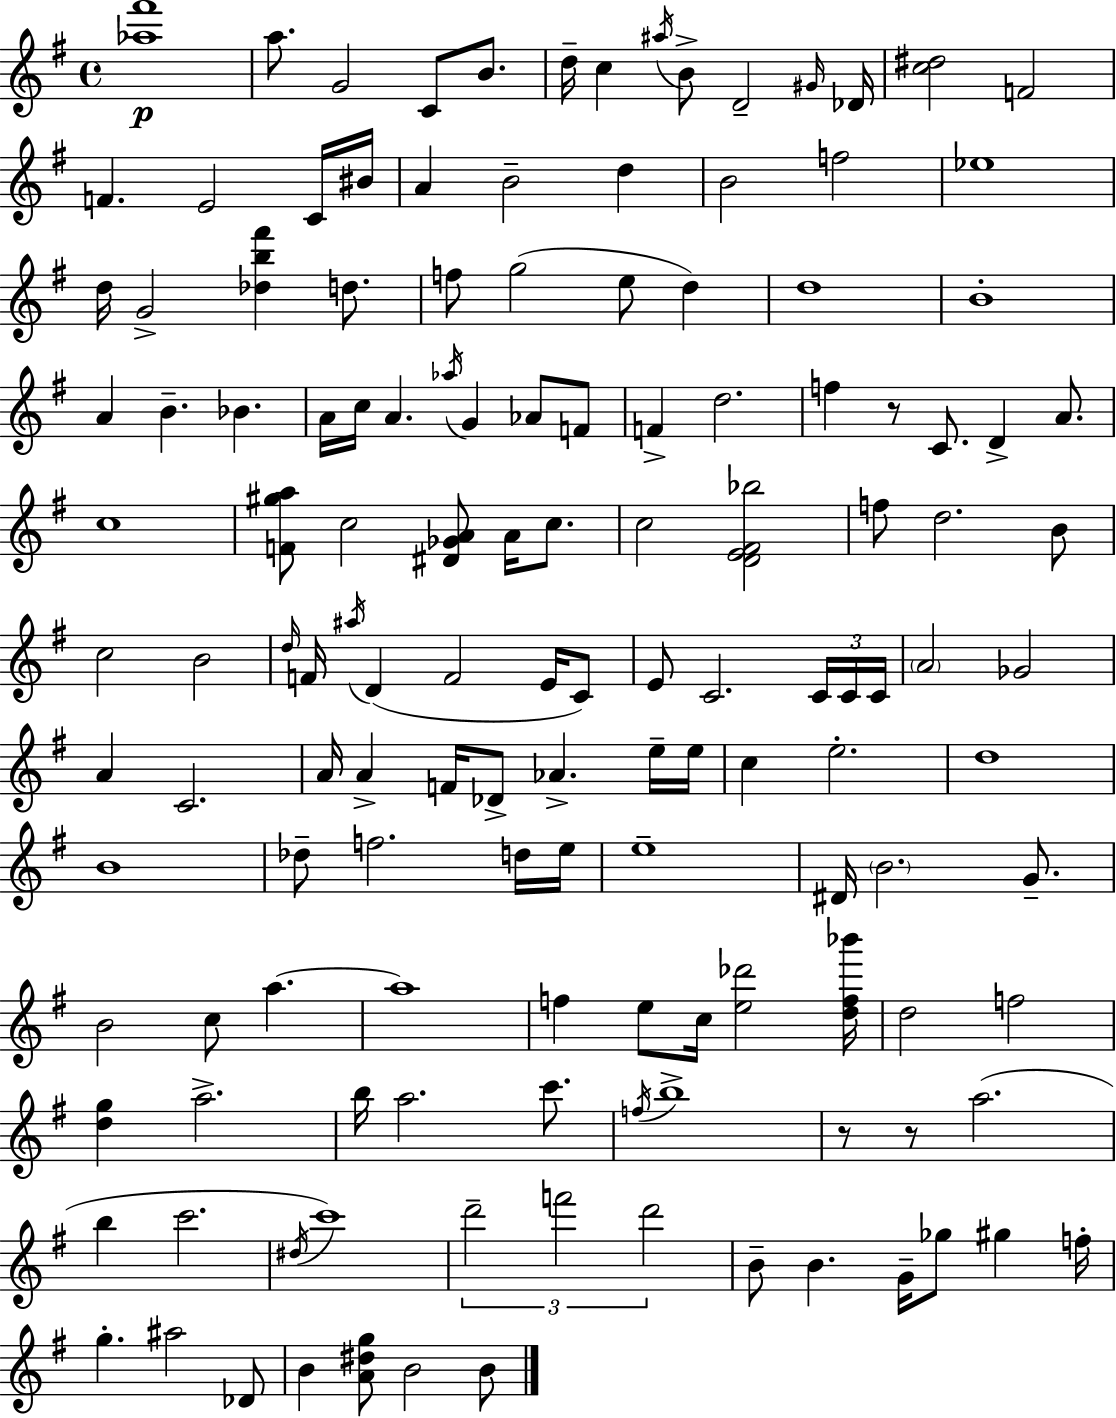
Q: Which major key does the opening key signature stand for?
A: G major